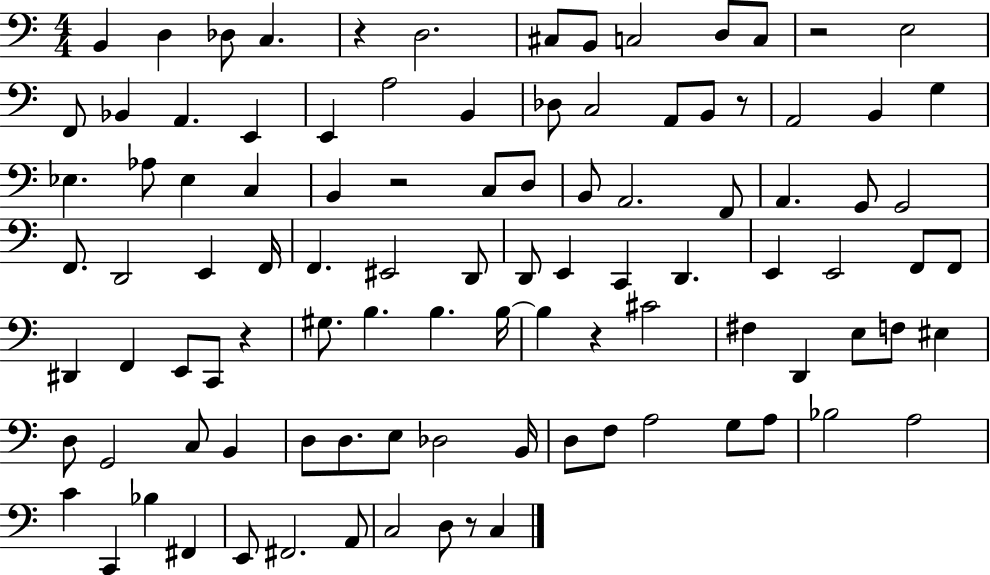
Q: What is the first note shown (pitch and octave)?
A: B2